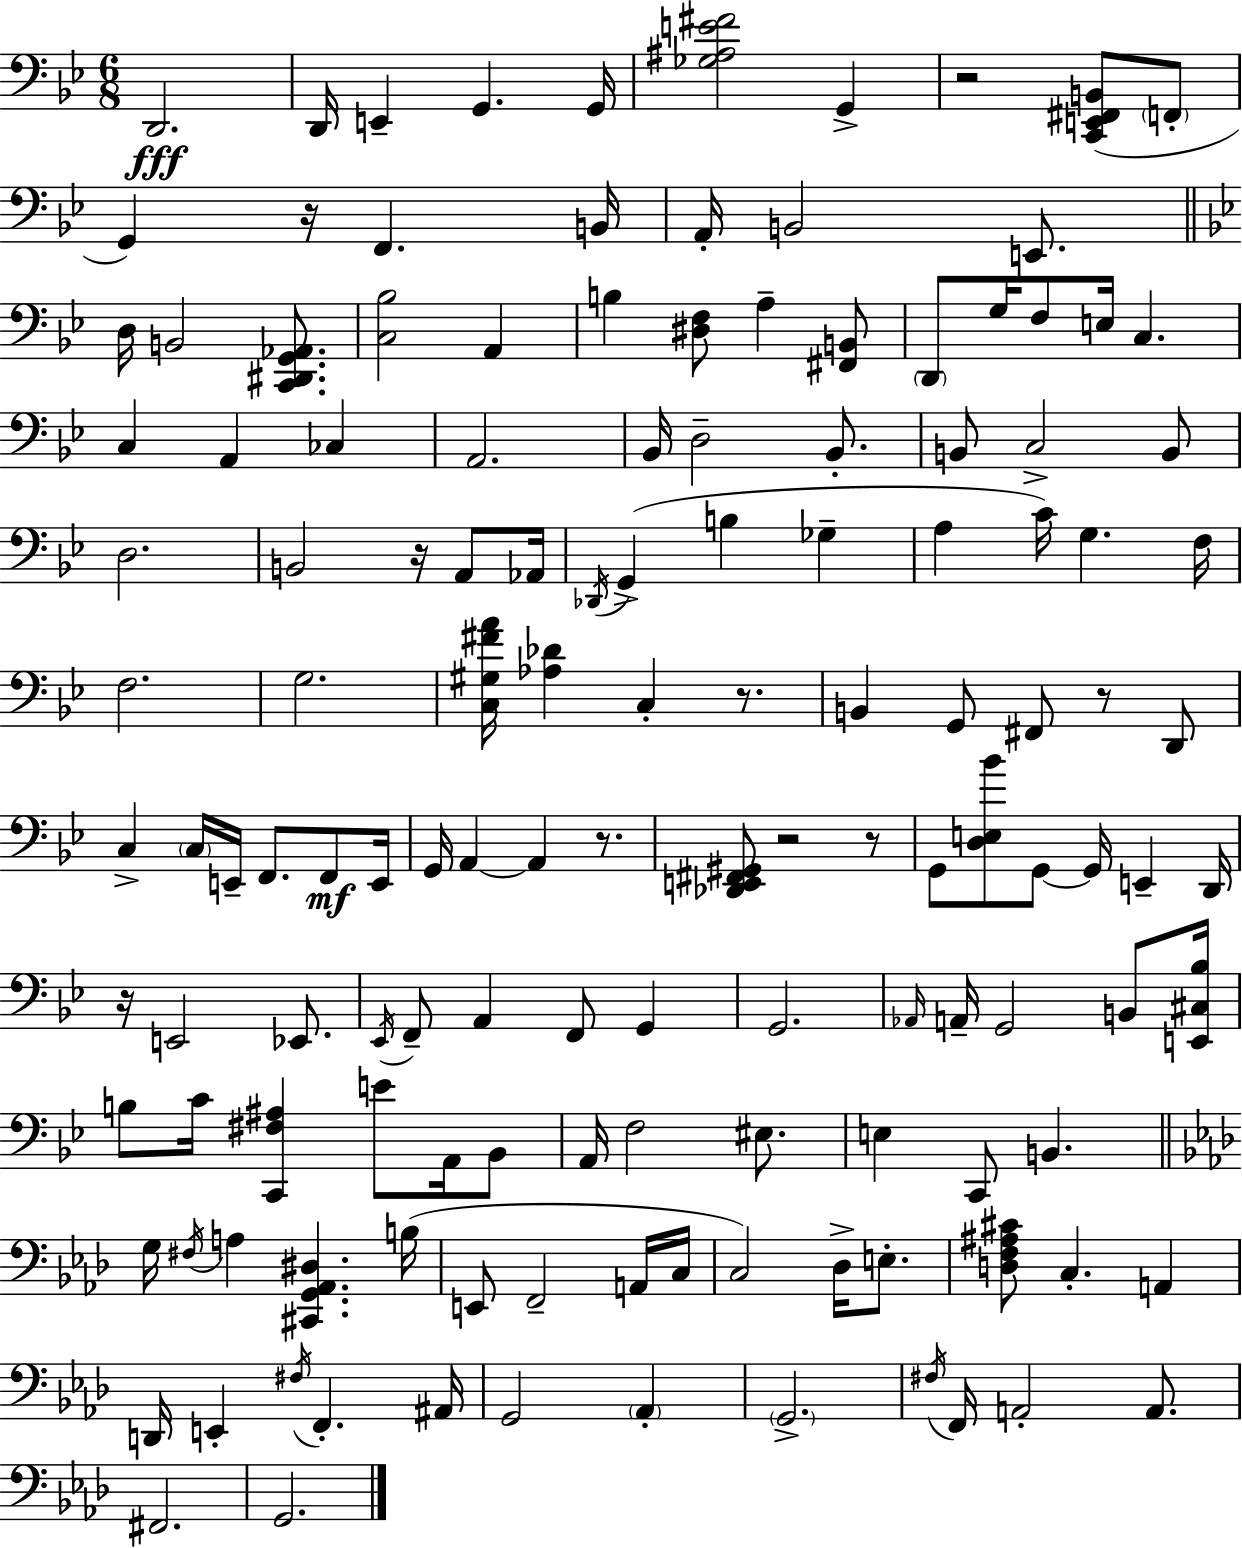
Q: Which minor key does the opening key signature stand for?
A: G minor